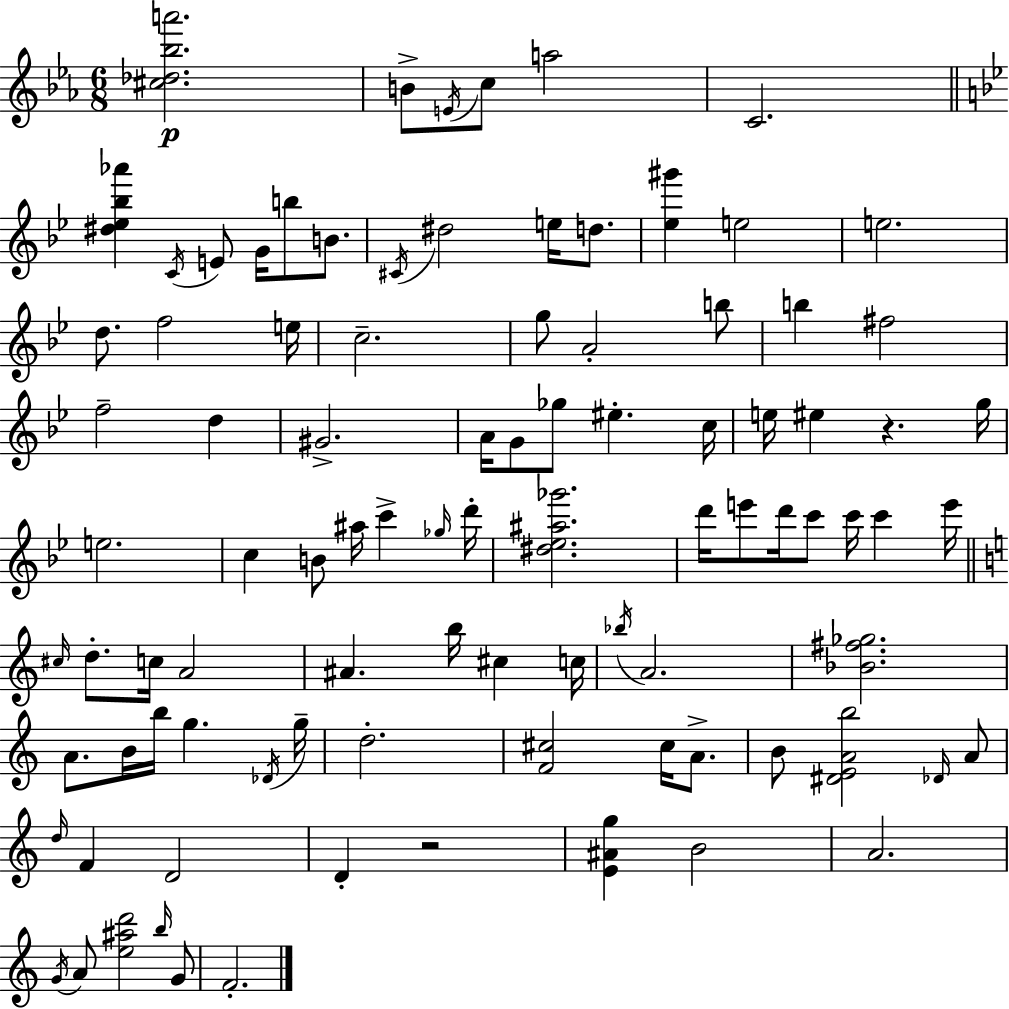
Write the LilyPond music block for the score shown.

{
  \clef treble
  \numericTimeSignature
  \time 6/8
  \key ees \major
  <cis'' des'' bes'' a'''>2.\p | b'8-> \acciaccatura { e'16 } c''8 a''2 | c'2. | \bar "||" \break \key g \minor <dis'' ees'' bes'' aes'''>4 \acciaccatura { c'16 } e'8 g'16 b''8 b'8. | \acciaccatura { cis'16 } dis''2 e''16 d''8. | <ees'' gis'''>4 e''2 | e''2. | \break d''8. f''2 e''16 | c''2.-- | g''8 a'2-. b''8 | b''4 fis''2 | \break f''2-- d''4 | gis'2.-> | a'16 g'8 ges''8 eis''4.-. c''16 | e''16 eis''4 r4. g''16 | \break e''2. | c''4 b'8 ais''16 c'''4-> \grace { ges''16 } d'''16-. | <dis'' ees'' ais'' ges'''>2. | d'''16 e'''8 d'''16 c'''8 c'''16 c'''4 e'''16 | \break \bar "||" \break \key c \major \grace { cis''16 } d''8.-. c''16 a'2 | ais'4. b''16 cis''4 c''16 | \acciaccatura { bes''16 } a'2. | <bes' fis'' ges''>2. | \break a'8. b'16 b''16 g''4. \acciaccatura { des'16 } g''16-- | d''2.-. | <f' cis''>2 cis''16 a'8.-> | b'8 <dis' e' a' b''>2 \grace { des'16 } a'8 | \break \grace { d''16 } f'4 d'2 | d'4-. r2 | <e' ais' g''>4 b'2 | a'2. | \break \acciaccatura { g'16 } a'8 <e'' ais'' d'''>2 \grace { b''16 } g'8 | f'2.-. | \bar "|."
}